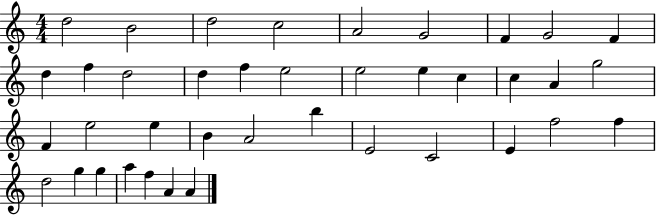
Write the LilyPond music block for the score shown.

{
  \clef treble
  \numericTimeSignature
  \time 4/4
  \key c \major
  d''2 b'2 | d''2 c''2 | a'2 g'2 | f'4 g'2 f'4 | \break d''4 f''4 d''2 | d''4 f''4 e''2 | e''2 e''4 c''4 | c''4 a'4 g''2 | \break f'4 e''2 e''4 | b'4 a'2 b''4 | e'2 c'2 | e'4 f''2 f''4 | \break d''2 g''4 g''4 | a''4 f''4 a'4 a'4 | \bar "|."
}